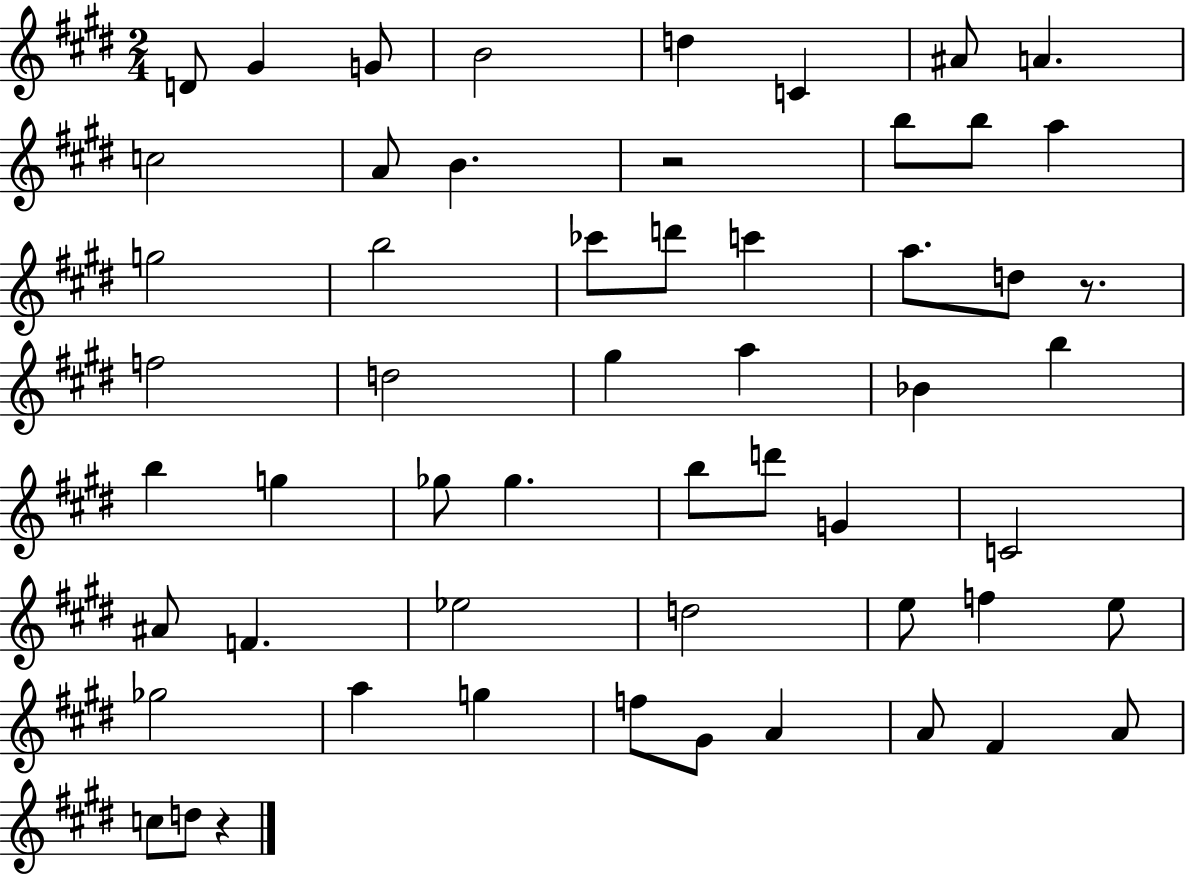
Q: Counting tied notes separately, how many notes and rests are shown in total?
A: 56